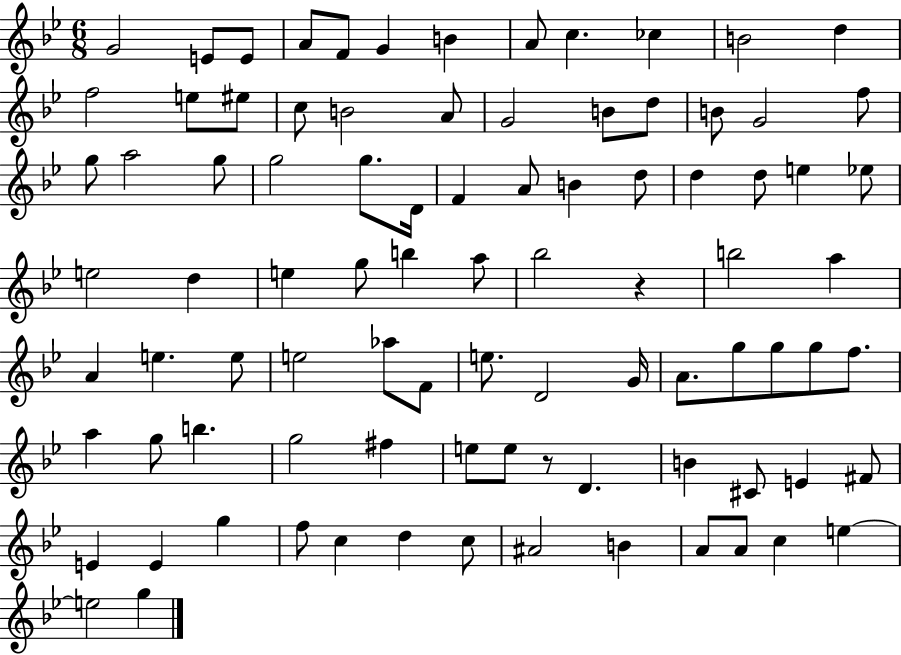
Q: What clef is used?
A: treble